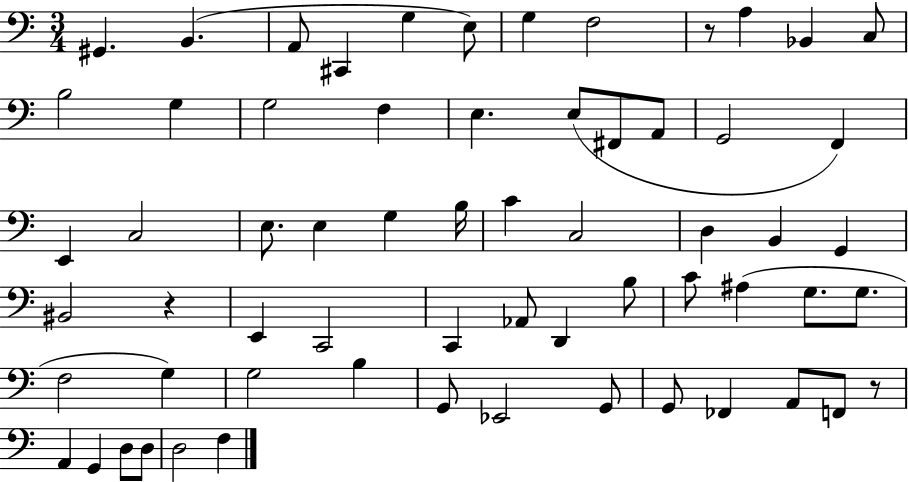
G#2/q. B2/q. A2/e C#2/q G3/q E3/e G3/q F3/h R/e A3/q Bb2/q C3/e B3/h G3/q G3/h F3/q E3/q. E3/e F#2/e A2/e G2/h F2/q E2/q C3/h E3/e. E3/q G3/q B3/s C4/q C3/h D3/q B2/q G2/q B#2/h R/q E2/q C2/h C2/q Ab2/e D2/q B3/e C4/e A#3/q G3/e. G3/e. F3/h G3/q G3/h B3/q G2/e Eb2/h G2/e G2/e Fb2/q A2/e F2/e R/e A2/q G2/q D3/e D3/e D3/h F3/q